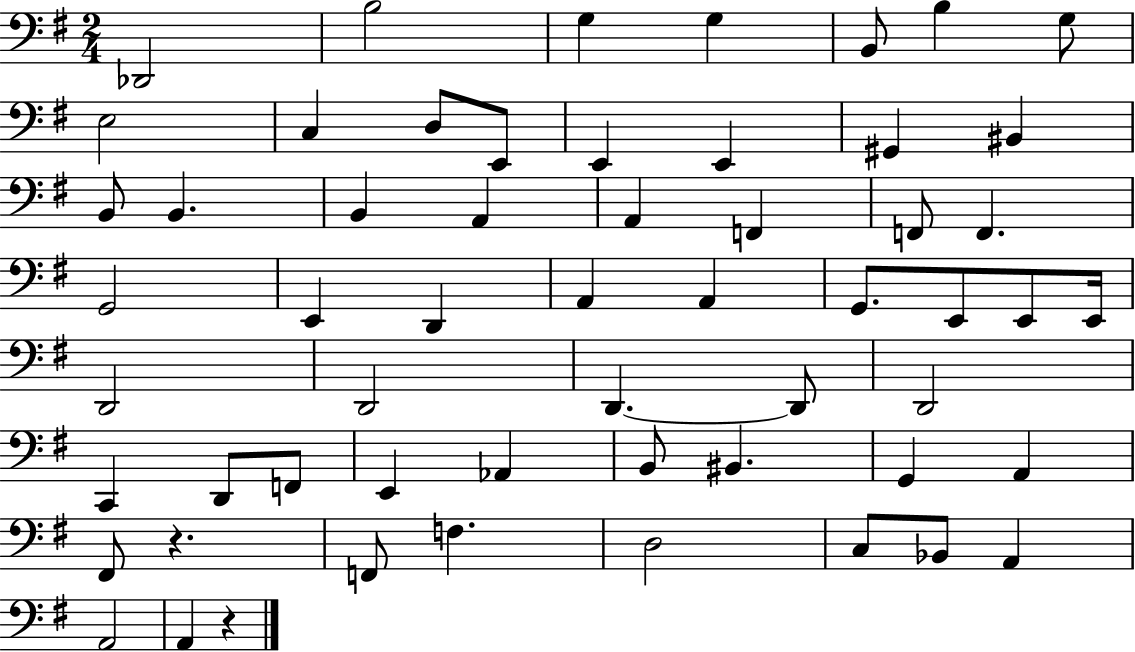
Db2/h B3/h G3/q G3/q B2/e B3/q G3/e E3/h C3/q D3/e E2/e E2/q E2/q G#2/q B#2/q B2/e B2/q. B2/q A2/q A2/q F2/q F2/e F2/q. G2/h E2/q D2/q A2/q A2/q G2/e. E2/e E2/e E2/s D2/h D2/h D2/q. D2/e D2/h C2/q D2/e F2/e E2/q Ab2/q B2/e B#2/q. G2/q A2/q F#2/e R/q. F2/e F3/q. D3/h C3/e Bb2/e A2/q A2/h A2/q R/q